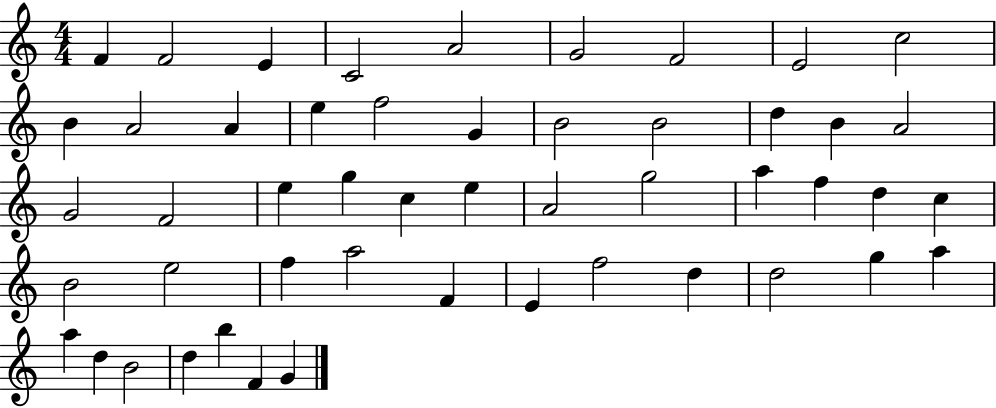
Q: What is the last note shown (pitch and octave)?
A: G4